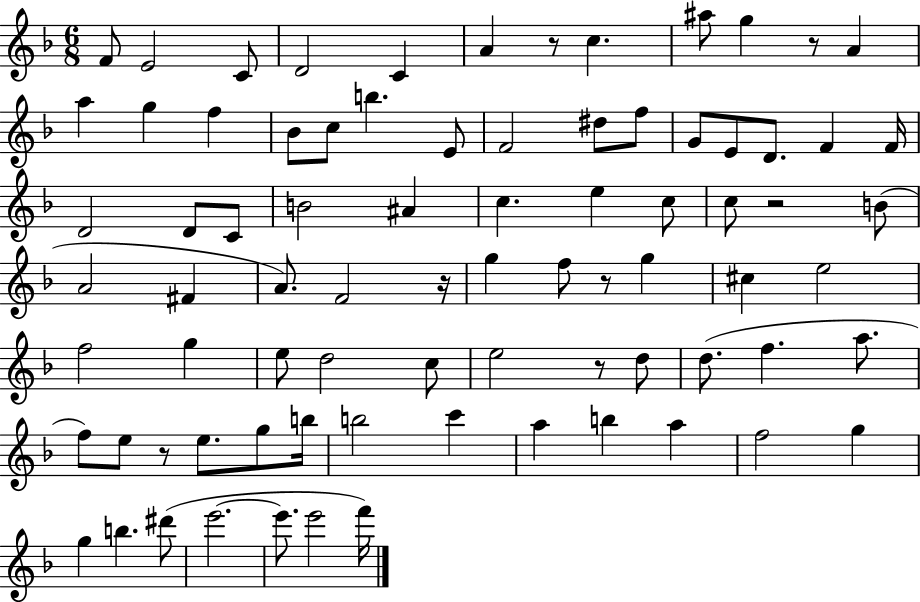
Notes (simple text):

F4/e E4/h C4/e D4/h C4/q A4/q R/e C5/q. A#5/e G5/q R/e A4/q A5/q G5/q F5/q Bb4/e C5/e B5/q. E4/e F4/h D#5/e F5/e G4/e E4/e D4/e. F4/q F4/s D4/h D4/e C4/e B4/h A#4/q C5/q. E5/q C5/e C5/e R/h B4/e A4/h F#4/q A4/e. F4/h R/s G5/q F5/e R/e G5/q C#5/q E5/h F5/h G5/q E5/e D5/h C5/e E5/h R/e D5/e D5/e. F5/q. A5/e. F5/e E5/e R/e E5/e. G5/e B5/s B5/h C6/q A5/q B5/q A5/q F5/h G5/q G5/q B5/q. D#6/e E6/h. E6/e. E6/h F6/s